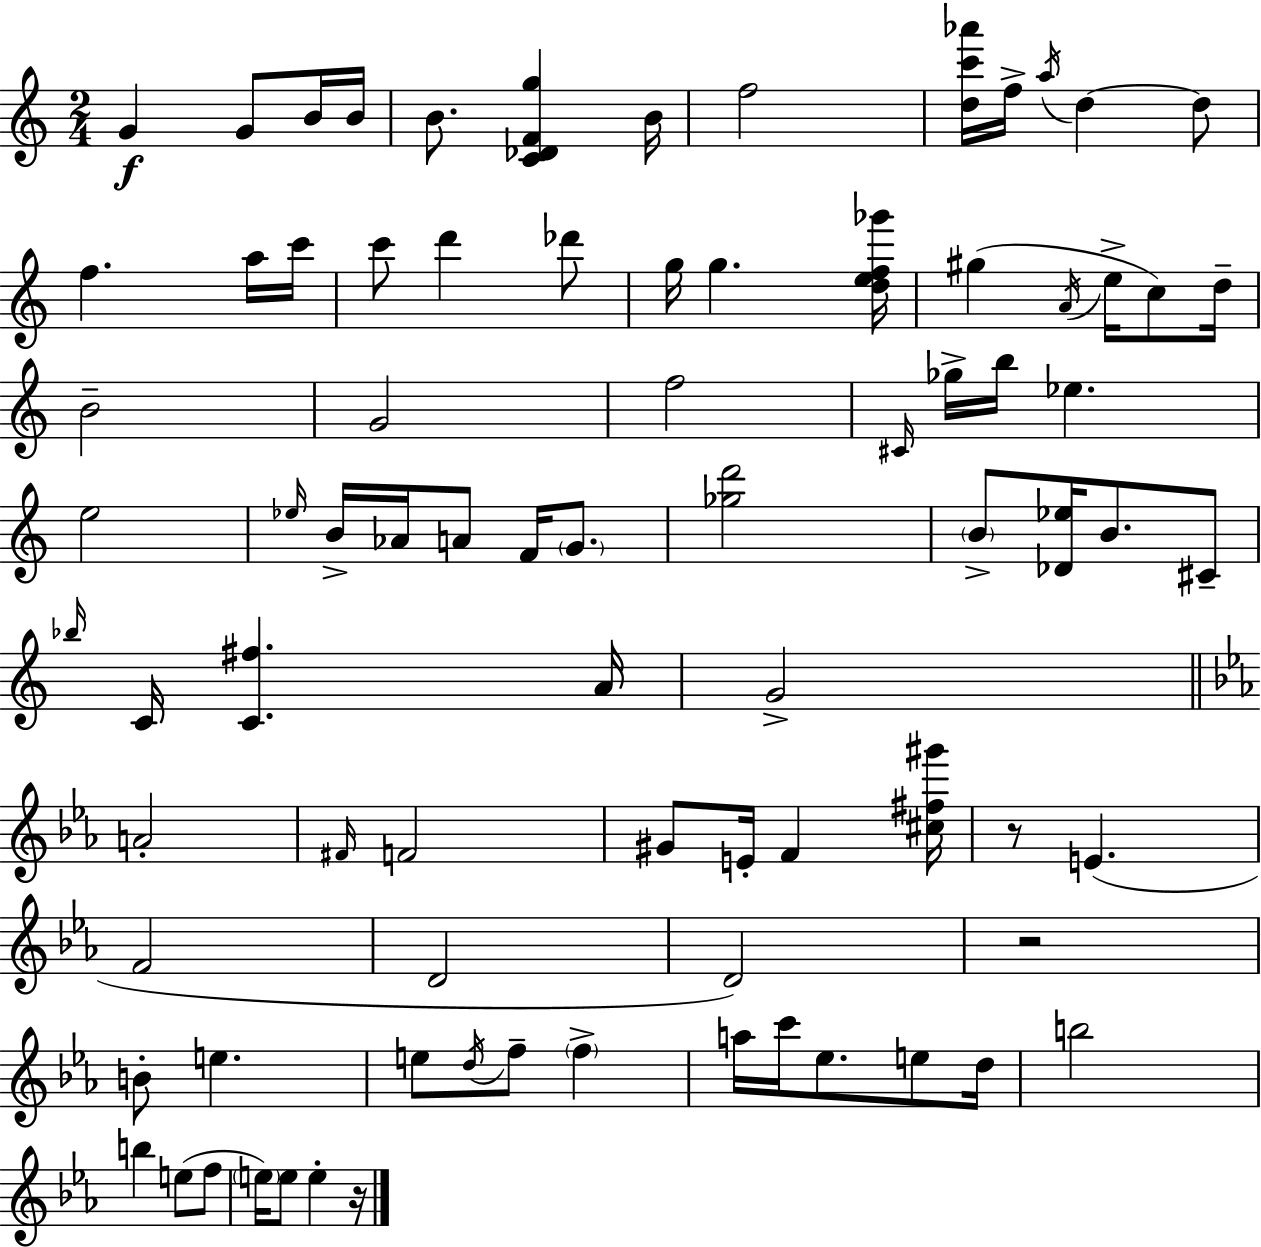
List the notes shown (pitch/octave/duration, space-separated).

G4/q G4/e B4/s B4/s B4/e. [C4,Db4,F4,G5]/q B4/s F5/h [D5,C6,Ab6]/s F5/s {A5/s} D5/q D5/e F5/q. A5/s C6/s C6/e D6/q Db6/e G5/s G5/q. [D5,E5,F5,Gb6]/s G#5/q {A4/s} E5/s C5/e D5/s B4/h G4/h F5/h {C#4/s} Gb5/s B5/s Eb5/q. E5/h {Eb5/s} B4/s Ab4/s A4/e F4/s G4/e. [Gb5,D6]/h B4/e [Db4,Eb5]/s B4/e. C#4/e {Bb5/s} C4/s [C4,F#5]/q. A4/s G4/h A4/h {F#4/s} F4/h G#4/e E4/s F4/q [C#5,F#5,G#6]/s R/e E4/q. F4/h D4/h D4/h R/h B4/e E5/q. E5/e {D5/s} F5/e F5/q A5/s C6/s Eb5/e. E5/e D5/s B5/h B5/q E5/e F5/e E5/s E5/e E5/q R/s